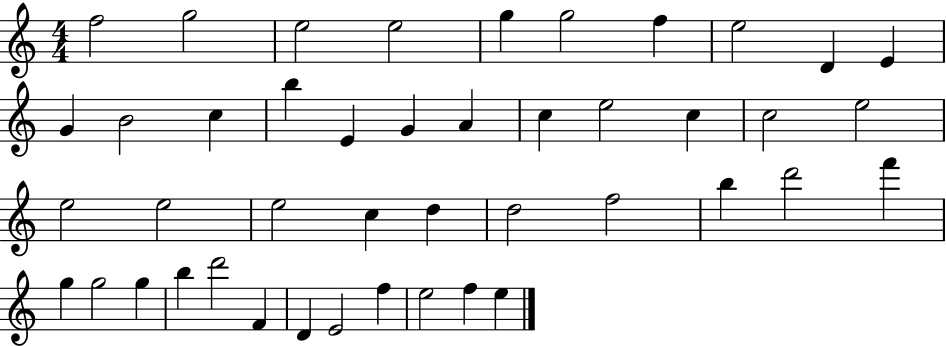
{
  \clef treble
  \numericTimeSignature
  \time 4/4
  \key c \major
  f''2 g''2 | e''2 e''2 | g''4 g''2 f''4 | e''2 d'4 e'4 | \break g'4 b'2 c''4 | b''4 e'4 g'4 a'4 | c''4 e''2 c''4 | c''2 e''2 | \break e''2 e''2 | e''2 c''4 d''4 | d''2 f''2 | b''4 d'''2 f'''4 | \break g''4 g''2 g''4 | b''4 d'''2 f'4 | d'4 e'2 f''4 | e''2 f''4 e''4 | \break \bar "|."
}